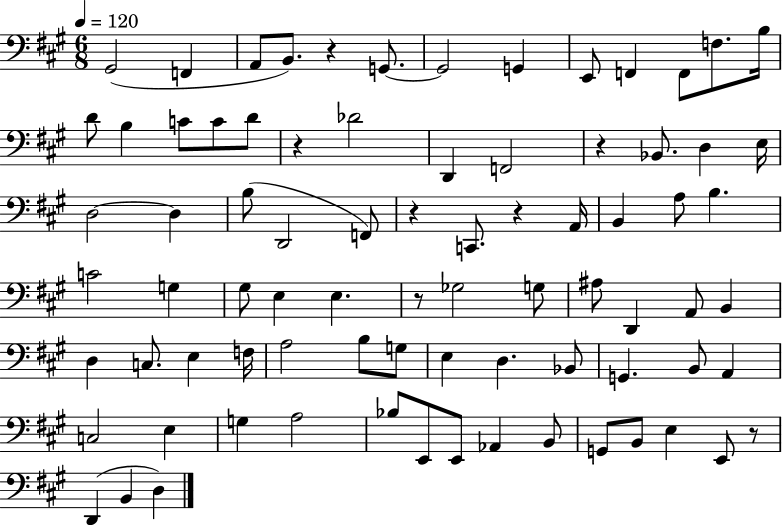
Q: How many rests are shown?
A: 7